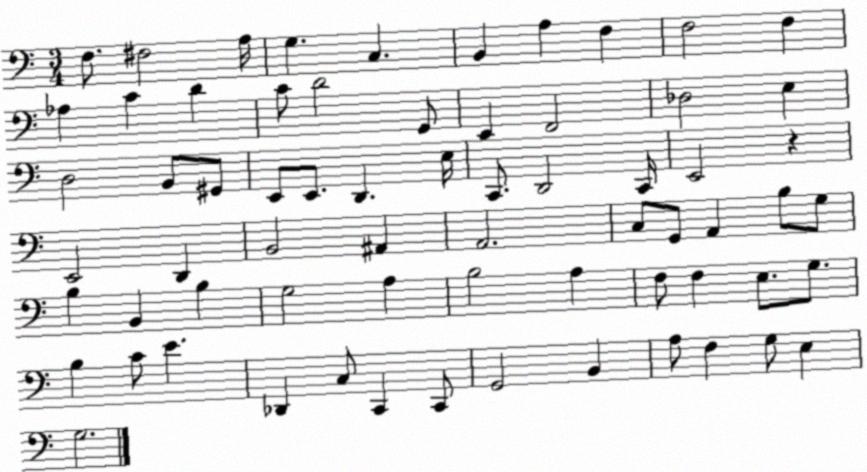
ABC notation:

X:1
T:
M:3/4
L:1/8
K:C clef=bass
F,3/2 ^F,4 A,/2 | G,3 C,3 | B,,2 A,2 F,2 | F,4 F,2 |
_A,2 C2 D2 | C D4 G,, | E,,2 F,,4 | _D,4 E,2 |
D,4 B,, ^G,, | E,, E,,3/2 D,,3 E,/2 | C,,3/2 D,,4 C,,/2 | E,,4 z2 |
E,,4 D,,2 | B,,4 ^A,,2 | A,,6 | C, G,, A,,2 B, G, |
B,2 B,,2 B,2 | G,4 A,2 | B,4 A,2 | F, F,2 E,3/2 G,3/2 |
B,2 C E3 | _D,,2 C, C,,2 C,, | G,,4 B,,2 | A, F,2 G, E,2 |
G,6 |]